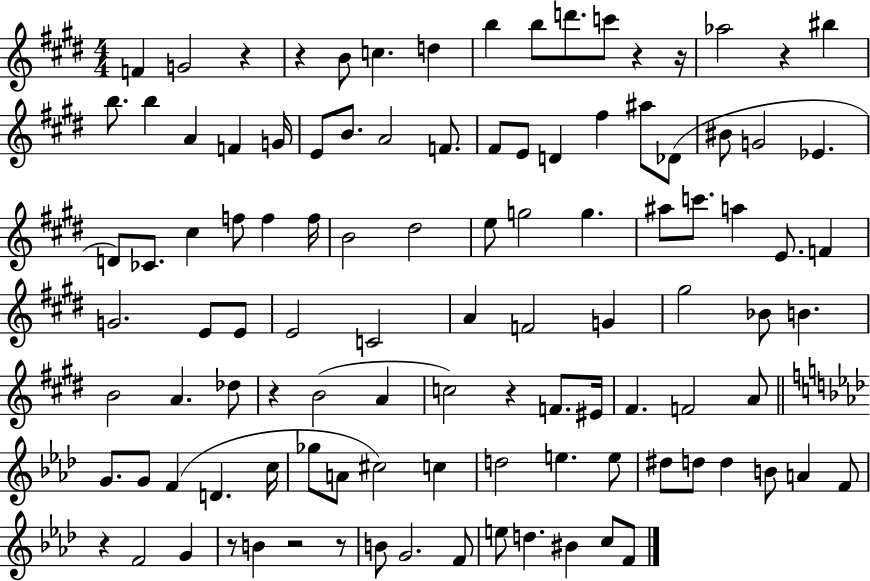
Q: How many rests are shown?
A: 11